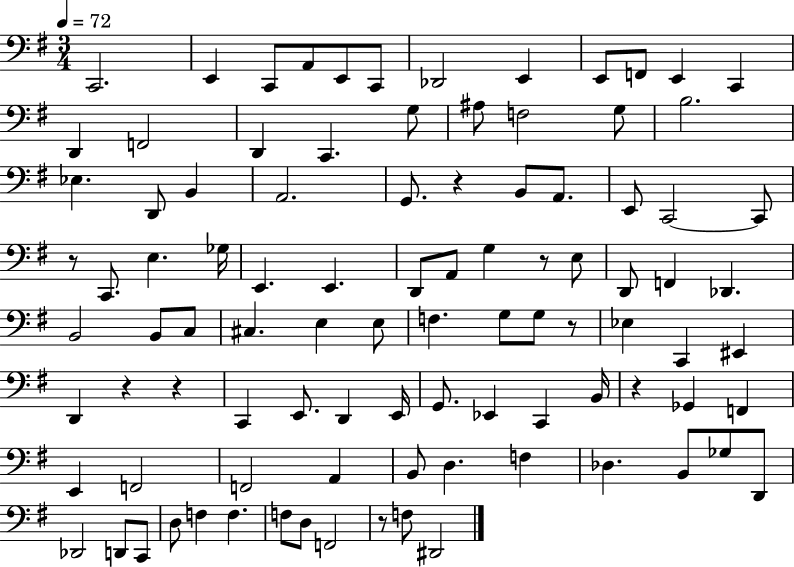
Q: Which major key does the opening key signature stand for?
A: G major